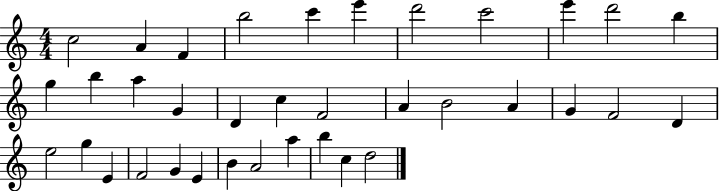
{
  \clef treble
  \numericTimeSignature
  \time 4/4
  \key c \major
  c''2 a'4 f'4 | b''2 c'''4 e'''4 | d'''2 c'''2 | e'''4 d'''2 b''4 | \break g''4 b''4 a''4 g'4 | d'4 c''4 f'2 | a'4 b'2 a'4 | g'4 f'2 d'4 | \break e''2 g''4 e'4 | f'2 g'4 e'4 | b'4 a'2 a''4 | b''4 c''4 d''2 | \break \bar "|."
}